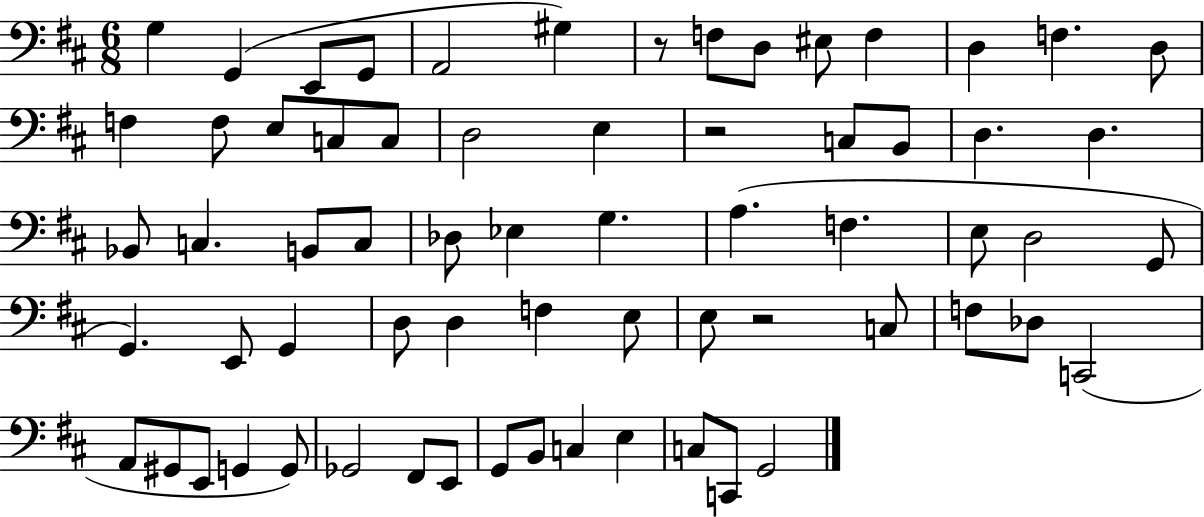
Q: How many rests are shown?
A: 3